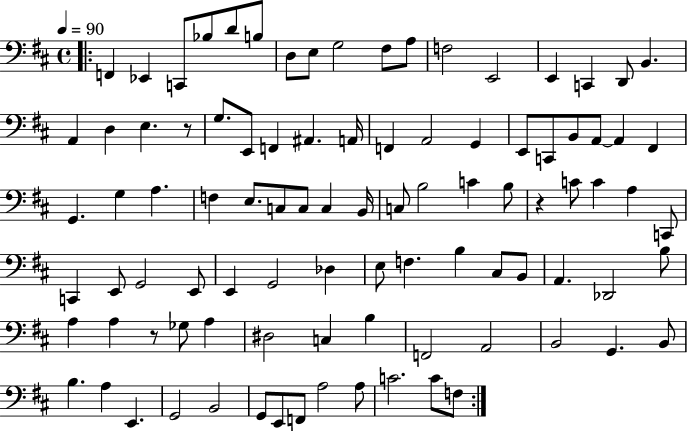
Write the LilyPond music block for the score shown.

{
  \clef bass
  \time 4/4
  \defaultTimeSignature
  \key d \major
  \tempo 4 = 90
  \repeat volta 2 { \bar ".|:" f,4 ees,4 c,8 bes8 d'8 b8 | d8 e8 g2 fis8 a8 | f2 e,2 | e,4 c,4 d,8 b,4. | \break a,4 d4 e4. r8 | g8. e,8 f,4 ais,4. a,16 | f,4 a,2 g,4 | e,8 c,8 b,8 a,8~ a,4 fis,4 | \break g,4. g4 a4. | f4 e8. c8 c8 c4 b,16 | c8 b2 c'4 b8 | r4 c'8 c'4 a4 c,8 | \break c,4 e,8 g,2 e,8 | e,4 g,2 des4 | e8 f4. b4 cis8 b,8 | a,4. des,2 b8 | \break a4 a4 r8 ges8 a4 | dis2 c4 b4 | f,2 a,2 | b,2 g,4. b,8 | \break b4. a4 e,4. | g,2 b,2 | g,8 e,8 f,8 a2 a8 | c'2. c'8 f8 | \break }
}